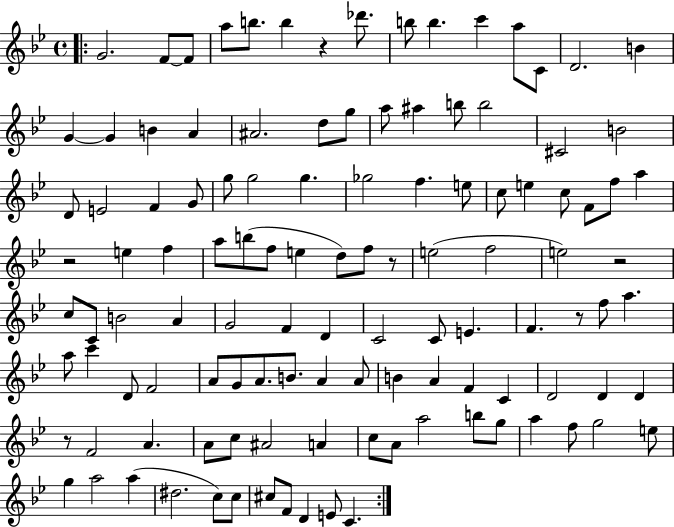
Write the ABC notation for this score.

X:1
T:
M:C
L:1/8
K:Bb
|: G6 F- F | a =b3/2 =b2 z2 _d'3/2 | =b =b3 c'2 a C | D6 =B2 |
G2- G2 =B2 A2 | ^A6 d g | a ^a2 =b =b4 | ^C4 =B4 |
D =E4 F2 G | g g4 g3 | _g4 f3 =e | c =e2 c F f a2 |
z4 =e2 f2 | a (=b f =e2 d) f z | (=e4 f4 | =e4) z4 |
c C =B4 A2 | G4 F2 D2 | C4 C =E3 | F3 z f a3 |
a c'2 D F4 | A G A3/2 =B3/2 A2 A | =B2 A2 F2 C2 | D4 D2 D2 |
z F4 A3 | A c ^A4 =A2 | c A a4 =b g | a2 f g4 =e |
g2 a4 (a2 | ^d6 c) c | ^c F D2 =E =C3 :|